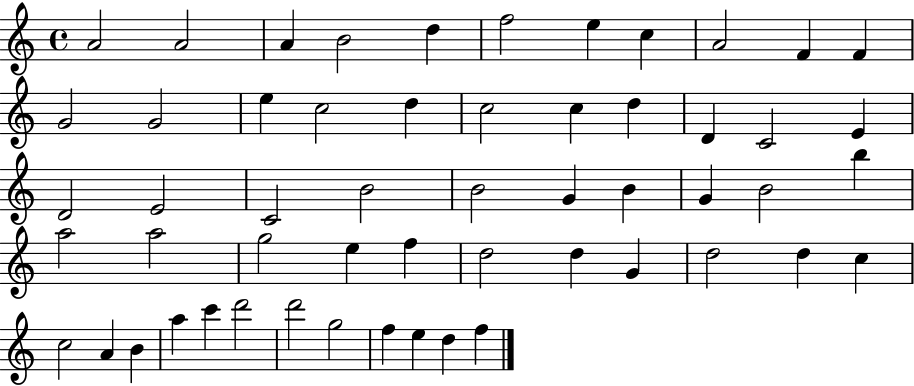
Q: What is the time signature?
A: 4/4